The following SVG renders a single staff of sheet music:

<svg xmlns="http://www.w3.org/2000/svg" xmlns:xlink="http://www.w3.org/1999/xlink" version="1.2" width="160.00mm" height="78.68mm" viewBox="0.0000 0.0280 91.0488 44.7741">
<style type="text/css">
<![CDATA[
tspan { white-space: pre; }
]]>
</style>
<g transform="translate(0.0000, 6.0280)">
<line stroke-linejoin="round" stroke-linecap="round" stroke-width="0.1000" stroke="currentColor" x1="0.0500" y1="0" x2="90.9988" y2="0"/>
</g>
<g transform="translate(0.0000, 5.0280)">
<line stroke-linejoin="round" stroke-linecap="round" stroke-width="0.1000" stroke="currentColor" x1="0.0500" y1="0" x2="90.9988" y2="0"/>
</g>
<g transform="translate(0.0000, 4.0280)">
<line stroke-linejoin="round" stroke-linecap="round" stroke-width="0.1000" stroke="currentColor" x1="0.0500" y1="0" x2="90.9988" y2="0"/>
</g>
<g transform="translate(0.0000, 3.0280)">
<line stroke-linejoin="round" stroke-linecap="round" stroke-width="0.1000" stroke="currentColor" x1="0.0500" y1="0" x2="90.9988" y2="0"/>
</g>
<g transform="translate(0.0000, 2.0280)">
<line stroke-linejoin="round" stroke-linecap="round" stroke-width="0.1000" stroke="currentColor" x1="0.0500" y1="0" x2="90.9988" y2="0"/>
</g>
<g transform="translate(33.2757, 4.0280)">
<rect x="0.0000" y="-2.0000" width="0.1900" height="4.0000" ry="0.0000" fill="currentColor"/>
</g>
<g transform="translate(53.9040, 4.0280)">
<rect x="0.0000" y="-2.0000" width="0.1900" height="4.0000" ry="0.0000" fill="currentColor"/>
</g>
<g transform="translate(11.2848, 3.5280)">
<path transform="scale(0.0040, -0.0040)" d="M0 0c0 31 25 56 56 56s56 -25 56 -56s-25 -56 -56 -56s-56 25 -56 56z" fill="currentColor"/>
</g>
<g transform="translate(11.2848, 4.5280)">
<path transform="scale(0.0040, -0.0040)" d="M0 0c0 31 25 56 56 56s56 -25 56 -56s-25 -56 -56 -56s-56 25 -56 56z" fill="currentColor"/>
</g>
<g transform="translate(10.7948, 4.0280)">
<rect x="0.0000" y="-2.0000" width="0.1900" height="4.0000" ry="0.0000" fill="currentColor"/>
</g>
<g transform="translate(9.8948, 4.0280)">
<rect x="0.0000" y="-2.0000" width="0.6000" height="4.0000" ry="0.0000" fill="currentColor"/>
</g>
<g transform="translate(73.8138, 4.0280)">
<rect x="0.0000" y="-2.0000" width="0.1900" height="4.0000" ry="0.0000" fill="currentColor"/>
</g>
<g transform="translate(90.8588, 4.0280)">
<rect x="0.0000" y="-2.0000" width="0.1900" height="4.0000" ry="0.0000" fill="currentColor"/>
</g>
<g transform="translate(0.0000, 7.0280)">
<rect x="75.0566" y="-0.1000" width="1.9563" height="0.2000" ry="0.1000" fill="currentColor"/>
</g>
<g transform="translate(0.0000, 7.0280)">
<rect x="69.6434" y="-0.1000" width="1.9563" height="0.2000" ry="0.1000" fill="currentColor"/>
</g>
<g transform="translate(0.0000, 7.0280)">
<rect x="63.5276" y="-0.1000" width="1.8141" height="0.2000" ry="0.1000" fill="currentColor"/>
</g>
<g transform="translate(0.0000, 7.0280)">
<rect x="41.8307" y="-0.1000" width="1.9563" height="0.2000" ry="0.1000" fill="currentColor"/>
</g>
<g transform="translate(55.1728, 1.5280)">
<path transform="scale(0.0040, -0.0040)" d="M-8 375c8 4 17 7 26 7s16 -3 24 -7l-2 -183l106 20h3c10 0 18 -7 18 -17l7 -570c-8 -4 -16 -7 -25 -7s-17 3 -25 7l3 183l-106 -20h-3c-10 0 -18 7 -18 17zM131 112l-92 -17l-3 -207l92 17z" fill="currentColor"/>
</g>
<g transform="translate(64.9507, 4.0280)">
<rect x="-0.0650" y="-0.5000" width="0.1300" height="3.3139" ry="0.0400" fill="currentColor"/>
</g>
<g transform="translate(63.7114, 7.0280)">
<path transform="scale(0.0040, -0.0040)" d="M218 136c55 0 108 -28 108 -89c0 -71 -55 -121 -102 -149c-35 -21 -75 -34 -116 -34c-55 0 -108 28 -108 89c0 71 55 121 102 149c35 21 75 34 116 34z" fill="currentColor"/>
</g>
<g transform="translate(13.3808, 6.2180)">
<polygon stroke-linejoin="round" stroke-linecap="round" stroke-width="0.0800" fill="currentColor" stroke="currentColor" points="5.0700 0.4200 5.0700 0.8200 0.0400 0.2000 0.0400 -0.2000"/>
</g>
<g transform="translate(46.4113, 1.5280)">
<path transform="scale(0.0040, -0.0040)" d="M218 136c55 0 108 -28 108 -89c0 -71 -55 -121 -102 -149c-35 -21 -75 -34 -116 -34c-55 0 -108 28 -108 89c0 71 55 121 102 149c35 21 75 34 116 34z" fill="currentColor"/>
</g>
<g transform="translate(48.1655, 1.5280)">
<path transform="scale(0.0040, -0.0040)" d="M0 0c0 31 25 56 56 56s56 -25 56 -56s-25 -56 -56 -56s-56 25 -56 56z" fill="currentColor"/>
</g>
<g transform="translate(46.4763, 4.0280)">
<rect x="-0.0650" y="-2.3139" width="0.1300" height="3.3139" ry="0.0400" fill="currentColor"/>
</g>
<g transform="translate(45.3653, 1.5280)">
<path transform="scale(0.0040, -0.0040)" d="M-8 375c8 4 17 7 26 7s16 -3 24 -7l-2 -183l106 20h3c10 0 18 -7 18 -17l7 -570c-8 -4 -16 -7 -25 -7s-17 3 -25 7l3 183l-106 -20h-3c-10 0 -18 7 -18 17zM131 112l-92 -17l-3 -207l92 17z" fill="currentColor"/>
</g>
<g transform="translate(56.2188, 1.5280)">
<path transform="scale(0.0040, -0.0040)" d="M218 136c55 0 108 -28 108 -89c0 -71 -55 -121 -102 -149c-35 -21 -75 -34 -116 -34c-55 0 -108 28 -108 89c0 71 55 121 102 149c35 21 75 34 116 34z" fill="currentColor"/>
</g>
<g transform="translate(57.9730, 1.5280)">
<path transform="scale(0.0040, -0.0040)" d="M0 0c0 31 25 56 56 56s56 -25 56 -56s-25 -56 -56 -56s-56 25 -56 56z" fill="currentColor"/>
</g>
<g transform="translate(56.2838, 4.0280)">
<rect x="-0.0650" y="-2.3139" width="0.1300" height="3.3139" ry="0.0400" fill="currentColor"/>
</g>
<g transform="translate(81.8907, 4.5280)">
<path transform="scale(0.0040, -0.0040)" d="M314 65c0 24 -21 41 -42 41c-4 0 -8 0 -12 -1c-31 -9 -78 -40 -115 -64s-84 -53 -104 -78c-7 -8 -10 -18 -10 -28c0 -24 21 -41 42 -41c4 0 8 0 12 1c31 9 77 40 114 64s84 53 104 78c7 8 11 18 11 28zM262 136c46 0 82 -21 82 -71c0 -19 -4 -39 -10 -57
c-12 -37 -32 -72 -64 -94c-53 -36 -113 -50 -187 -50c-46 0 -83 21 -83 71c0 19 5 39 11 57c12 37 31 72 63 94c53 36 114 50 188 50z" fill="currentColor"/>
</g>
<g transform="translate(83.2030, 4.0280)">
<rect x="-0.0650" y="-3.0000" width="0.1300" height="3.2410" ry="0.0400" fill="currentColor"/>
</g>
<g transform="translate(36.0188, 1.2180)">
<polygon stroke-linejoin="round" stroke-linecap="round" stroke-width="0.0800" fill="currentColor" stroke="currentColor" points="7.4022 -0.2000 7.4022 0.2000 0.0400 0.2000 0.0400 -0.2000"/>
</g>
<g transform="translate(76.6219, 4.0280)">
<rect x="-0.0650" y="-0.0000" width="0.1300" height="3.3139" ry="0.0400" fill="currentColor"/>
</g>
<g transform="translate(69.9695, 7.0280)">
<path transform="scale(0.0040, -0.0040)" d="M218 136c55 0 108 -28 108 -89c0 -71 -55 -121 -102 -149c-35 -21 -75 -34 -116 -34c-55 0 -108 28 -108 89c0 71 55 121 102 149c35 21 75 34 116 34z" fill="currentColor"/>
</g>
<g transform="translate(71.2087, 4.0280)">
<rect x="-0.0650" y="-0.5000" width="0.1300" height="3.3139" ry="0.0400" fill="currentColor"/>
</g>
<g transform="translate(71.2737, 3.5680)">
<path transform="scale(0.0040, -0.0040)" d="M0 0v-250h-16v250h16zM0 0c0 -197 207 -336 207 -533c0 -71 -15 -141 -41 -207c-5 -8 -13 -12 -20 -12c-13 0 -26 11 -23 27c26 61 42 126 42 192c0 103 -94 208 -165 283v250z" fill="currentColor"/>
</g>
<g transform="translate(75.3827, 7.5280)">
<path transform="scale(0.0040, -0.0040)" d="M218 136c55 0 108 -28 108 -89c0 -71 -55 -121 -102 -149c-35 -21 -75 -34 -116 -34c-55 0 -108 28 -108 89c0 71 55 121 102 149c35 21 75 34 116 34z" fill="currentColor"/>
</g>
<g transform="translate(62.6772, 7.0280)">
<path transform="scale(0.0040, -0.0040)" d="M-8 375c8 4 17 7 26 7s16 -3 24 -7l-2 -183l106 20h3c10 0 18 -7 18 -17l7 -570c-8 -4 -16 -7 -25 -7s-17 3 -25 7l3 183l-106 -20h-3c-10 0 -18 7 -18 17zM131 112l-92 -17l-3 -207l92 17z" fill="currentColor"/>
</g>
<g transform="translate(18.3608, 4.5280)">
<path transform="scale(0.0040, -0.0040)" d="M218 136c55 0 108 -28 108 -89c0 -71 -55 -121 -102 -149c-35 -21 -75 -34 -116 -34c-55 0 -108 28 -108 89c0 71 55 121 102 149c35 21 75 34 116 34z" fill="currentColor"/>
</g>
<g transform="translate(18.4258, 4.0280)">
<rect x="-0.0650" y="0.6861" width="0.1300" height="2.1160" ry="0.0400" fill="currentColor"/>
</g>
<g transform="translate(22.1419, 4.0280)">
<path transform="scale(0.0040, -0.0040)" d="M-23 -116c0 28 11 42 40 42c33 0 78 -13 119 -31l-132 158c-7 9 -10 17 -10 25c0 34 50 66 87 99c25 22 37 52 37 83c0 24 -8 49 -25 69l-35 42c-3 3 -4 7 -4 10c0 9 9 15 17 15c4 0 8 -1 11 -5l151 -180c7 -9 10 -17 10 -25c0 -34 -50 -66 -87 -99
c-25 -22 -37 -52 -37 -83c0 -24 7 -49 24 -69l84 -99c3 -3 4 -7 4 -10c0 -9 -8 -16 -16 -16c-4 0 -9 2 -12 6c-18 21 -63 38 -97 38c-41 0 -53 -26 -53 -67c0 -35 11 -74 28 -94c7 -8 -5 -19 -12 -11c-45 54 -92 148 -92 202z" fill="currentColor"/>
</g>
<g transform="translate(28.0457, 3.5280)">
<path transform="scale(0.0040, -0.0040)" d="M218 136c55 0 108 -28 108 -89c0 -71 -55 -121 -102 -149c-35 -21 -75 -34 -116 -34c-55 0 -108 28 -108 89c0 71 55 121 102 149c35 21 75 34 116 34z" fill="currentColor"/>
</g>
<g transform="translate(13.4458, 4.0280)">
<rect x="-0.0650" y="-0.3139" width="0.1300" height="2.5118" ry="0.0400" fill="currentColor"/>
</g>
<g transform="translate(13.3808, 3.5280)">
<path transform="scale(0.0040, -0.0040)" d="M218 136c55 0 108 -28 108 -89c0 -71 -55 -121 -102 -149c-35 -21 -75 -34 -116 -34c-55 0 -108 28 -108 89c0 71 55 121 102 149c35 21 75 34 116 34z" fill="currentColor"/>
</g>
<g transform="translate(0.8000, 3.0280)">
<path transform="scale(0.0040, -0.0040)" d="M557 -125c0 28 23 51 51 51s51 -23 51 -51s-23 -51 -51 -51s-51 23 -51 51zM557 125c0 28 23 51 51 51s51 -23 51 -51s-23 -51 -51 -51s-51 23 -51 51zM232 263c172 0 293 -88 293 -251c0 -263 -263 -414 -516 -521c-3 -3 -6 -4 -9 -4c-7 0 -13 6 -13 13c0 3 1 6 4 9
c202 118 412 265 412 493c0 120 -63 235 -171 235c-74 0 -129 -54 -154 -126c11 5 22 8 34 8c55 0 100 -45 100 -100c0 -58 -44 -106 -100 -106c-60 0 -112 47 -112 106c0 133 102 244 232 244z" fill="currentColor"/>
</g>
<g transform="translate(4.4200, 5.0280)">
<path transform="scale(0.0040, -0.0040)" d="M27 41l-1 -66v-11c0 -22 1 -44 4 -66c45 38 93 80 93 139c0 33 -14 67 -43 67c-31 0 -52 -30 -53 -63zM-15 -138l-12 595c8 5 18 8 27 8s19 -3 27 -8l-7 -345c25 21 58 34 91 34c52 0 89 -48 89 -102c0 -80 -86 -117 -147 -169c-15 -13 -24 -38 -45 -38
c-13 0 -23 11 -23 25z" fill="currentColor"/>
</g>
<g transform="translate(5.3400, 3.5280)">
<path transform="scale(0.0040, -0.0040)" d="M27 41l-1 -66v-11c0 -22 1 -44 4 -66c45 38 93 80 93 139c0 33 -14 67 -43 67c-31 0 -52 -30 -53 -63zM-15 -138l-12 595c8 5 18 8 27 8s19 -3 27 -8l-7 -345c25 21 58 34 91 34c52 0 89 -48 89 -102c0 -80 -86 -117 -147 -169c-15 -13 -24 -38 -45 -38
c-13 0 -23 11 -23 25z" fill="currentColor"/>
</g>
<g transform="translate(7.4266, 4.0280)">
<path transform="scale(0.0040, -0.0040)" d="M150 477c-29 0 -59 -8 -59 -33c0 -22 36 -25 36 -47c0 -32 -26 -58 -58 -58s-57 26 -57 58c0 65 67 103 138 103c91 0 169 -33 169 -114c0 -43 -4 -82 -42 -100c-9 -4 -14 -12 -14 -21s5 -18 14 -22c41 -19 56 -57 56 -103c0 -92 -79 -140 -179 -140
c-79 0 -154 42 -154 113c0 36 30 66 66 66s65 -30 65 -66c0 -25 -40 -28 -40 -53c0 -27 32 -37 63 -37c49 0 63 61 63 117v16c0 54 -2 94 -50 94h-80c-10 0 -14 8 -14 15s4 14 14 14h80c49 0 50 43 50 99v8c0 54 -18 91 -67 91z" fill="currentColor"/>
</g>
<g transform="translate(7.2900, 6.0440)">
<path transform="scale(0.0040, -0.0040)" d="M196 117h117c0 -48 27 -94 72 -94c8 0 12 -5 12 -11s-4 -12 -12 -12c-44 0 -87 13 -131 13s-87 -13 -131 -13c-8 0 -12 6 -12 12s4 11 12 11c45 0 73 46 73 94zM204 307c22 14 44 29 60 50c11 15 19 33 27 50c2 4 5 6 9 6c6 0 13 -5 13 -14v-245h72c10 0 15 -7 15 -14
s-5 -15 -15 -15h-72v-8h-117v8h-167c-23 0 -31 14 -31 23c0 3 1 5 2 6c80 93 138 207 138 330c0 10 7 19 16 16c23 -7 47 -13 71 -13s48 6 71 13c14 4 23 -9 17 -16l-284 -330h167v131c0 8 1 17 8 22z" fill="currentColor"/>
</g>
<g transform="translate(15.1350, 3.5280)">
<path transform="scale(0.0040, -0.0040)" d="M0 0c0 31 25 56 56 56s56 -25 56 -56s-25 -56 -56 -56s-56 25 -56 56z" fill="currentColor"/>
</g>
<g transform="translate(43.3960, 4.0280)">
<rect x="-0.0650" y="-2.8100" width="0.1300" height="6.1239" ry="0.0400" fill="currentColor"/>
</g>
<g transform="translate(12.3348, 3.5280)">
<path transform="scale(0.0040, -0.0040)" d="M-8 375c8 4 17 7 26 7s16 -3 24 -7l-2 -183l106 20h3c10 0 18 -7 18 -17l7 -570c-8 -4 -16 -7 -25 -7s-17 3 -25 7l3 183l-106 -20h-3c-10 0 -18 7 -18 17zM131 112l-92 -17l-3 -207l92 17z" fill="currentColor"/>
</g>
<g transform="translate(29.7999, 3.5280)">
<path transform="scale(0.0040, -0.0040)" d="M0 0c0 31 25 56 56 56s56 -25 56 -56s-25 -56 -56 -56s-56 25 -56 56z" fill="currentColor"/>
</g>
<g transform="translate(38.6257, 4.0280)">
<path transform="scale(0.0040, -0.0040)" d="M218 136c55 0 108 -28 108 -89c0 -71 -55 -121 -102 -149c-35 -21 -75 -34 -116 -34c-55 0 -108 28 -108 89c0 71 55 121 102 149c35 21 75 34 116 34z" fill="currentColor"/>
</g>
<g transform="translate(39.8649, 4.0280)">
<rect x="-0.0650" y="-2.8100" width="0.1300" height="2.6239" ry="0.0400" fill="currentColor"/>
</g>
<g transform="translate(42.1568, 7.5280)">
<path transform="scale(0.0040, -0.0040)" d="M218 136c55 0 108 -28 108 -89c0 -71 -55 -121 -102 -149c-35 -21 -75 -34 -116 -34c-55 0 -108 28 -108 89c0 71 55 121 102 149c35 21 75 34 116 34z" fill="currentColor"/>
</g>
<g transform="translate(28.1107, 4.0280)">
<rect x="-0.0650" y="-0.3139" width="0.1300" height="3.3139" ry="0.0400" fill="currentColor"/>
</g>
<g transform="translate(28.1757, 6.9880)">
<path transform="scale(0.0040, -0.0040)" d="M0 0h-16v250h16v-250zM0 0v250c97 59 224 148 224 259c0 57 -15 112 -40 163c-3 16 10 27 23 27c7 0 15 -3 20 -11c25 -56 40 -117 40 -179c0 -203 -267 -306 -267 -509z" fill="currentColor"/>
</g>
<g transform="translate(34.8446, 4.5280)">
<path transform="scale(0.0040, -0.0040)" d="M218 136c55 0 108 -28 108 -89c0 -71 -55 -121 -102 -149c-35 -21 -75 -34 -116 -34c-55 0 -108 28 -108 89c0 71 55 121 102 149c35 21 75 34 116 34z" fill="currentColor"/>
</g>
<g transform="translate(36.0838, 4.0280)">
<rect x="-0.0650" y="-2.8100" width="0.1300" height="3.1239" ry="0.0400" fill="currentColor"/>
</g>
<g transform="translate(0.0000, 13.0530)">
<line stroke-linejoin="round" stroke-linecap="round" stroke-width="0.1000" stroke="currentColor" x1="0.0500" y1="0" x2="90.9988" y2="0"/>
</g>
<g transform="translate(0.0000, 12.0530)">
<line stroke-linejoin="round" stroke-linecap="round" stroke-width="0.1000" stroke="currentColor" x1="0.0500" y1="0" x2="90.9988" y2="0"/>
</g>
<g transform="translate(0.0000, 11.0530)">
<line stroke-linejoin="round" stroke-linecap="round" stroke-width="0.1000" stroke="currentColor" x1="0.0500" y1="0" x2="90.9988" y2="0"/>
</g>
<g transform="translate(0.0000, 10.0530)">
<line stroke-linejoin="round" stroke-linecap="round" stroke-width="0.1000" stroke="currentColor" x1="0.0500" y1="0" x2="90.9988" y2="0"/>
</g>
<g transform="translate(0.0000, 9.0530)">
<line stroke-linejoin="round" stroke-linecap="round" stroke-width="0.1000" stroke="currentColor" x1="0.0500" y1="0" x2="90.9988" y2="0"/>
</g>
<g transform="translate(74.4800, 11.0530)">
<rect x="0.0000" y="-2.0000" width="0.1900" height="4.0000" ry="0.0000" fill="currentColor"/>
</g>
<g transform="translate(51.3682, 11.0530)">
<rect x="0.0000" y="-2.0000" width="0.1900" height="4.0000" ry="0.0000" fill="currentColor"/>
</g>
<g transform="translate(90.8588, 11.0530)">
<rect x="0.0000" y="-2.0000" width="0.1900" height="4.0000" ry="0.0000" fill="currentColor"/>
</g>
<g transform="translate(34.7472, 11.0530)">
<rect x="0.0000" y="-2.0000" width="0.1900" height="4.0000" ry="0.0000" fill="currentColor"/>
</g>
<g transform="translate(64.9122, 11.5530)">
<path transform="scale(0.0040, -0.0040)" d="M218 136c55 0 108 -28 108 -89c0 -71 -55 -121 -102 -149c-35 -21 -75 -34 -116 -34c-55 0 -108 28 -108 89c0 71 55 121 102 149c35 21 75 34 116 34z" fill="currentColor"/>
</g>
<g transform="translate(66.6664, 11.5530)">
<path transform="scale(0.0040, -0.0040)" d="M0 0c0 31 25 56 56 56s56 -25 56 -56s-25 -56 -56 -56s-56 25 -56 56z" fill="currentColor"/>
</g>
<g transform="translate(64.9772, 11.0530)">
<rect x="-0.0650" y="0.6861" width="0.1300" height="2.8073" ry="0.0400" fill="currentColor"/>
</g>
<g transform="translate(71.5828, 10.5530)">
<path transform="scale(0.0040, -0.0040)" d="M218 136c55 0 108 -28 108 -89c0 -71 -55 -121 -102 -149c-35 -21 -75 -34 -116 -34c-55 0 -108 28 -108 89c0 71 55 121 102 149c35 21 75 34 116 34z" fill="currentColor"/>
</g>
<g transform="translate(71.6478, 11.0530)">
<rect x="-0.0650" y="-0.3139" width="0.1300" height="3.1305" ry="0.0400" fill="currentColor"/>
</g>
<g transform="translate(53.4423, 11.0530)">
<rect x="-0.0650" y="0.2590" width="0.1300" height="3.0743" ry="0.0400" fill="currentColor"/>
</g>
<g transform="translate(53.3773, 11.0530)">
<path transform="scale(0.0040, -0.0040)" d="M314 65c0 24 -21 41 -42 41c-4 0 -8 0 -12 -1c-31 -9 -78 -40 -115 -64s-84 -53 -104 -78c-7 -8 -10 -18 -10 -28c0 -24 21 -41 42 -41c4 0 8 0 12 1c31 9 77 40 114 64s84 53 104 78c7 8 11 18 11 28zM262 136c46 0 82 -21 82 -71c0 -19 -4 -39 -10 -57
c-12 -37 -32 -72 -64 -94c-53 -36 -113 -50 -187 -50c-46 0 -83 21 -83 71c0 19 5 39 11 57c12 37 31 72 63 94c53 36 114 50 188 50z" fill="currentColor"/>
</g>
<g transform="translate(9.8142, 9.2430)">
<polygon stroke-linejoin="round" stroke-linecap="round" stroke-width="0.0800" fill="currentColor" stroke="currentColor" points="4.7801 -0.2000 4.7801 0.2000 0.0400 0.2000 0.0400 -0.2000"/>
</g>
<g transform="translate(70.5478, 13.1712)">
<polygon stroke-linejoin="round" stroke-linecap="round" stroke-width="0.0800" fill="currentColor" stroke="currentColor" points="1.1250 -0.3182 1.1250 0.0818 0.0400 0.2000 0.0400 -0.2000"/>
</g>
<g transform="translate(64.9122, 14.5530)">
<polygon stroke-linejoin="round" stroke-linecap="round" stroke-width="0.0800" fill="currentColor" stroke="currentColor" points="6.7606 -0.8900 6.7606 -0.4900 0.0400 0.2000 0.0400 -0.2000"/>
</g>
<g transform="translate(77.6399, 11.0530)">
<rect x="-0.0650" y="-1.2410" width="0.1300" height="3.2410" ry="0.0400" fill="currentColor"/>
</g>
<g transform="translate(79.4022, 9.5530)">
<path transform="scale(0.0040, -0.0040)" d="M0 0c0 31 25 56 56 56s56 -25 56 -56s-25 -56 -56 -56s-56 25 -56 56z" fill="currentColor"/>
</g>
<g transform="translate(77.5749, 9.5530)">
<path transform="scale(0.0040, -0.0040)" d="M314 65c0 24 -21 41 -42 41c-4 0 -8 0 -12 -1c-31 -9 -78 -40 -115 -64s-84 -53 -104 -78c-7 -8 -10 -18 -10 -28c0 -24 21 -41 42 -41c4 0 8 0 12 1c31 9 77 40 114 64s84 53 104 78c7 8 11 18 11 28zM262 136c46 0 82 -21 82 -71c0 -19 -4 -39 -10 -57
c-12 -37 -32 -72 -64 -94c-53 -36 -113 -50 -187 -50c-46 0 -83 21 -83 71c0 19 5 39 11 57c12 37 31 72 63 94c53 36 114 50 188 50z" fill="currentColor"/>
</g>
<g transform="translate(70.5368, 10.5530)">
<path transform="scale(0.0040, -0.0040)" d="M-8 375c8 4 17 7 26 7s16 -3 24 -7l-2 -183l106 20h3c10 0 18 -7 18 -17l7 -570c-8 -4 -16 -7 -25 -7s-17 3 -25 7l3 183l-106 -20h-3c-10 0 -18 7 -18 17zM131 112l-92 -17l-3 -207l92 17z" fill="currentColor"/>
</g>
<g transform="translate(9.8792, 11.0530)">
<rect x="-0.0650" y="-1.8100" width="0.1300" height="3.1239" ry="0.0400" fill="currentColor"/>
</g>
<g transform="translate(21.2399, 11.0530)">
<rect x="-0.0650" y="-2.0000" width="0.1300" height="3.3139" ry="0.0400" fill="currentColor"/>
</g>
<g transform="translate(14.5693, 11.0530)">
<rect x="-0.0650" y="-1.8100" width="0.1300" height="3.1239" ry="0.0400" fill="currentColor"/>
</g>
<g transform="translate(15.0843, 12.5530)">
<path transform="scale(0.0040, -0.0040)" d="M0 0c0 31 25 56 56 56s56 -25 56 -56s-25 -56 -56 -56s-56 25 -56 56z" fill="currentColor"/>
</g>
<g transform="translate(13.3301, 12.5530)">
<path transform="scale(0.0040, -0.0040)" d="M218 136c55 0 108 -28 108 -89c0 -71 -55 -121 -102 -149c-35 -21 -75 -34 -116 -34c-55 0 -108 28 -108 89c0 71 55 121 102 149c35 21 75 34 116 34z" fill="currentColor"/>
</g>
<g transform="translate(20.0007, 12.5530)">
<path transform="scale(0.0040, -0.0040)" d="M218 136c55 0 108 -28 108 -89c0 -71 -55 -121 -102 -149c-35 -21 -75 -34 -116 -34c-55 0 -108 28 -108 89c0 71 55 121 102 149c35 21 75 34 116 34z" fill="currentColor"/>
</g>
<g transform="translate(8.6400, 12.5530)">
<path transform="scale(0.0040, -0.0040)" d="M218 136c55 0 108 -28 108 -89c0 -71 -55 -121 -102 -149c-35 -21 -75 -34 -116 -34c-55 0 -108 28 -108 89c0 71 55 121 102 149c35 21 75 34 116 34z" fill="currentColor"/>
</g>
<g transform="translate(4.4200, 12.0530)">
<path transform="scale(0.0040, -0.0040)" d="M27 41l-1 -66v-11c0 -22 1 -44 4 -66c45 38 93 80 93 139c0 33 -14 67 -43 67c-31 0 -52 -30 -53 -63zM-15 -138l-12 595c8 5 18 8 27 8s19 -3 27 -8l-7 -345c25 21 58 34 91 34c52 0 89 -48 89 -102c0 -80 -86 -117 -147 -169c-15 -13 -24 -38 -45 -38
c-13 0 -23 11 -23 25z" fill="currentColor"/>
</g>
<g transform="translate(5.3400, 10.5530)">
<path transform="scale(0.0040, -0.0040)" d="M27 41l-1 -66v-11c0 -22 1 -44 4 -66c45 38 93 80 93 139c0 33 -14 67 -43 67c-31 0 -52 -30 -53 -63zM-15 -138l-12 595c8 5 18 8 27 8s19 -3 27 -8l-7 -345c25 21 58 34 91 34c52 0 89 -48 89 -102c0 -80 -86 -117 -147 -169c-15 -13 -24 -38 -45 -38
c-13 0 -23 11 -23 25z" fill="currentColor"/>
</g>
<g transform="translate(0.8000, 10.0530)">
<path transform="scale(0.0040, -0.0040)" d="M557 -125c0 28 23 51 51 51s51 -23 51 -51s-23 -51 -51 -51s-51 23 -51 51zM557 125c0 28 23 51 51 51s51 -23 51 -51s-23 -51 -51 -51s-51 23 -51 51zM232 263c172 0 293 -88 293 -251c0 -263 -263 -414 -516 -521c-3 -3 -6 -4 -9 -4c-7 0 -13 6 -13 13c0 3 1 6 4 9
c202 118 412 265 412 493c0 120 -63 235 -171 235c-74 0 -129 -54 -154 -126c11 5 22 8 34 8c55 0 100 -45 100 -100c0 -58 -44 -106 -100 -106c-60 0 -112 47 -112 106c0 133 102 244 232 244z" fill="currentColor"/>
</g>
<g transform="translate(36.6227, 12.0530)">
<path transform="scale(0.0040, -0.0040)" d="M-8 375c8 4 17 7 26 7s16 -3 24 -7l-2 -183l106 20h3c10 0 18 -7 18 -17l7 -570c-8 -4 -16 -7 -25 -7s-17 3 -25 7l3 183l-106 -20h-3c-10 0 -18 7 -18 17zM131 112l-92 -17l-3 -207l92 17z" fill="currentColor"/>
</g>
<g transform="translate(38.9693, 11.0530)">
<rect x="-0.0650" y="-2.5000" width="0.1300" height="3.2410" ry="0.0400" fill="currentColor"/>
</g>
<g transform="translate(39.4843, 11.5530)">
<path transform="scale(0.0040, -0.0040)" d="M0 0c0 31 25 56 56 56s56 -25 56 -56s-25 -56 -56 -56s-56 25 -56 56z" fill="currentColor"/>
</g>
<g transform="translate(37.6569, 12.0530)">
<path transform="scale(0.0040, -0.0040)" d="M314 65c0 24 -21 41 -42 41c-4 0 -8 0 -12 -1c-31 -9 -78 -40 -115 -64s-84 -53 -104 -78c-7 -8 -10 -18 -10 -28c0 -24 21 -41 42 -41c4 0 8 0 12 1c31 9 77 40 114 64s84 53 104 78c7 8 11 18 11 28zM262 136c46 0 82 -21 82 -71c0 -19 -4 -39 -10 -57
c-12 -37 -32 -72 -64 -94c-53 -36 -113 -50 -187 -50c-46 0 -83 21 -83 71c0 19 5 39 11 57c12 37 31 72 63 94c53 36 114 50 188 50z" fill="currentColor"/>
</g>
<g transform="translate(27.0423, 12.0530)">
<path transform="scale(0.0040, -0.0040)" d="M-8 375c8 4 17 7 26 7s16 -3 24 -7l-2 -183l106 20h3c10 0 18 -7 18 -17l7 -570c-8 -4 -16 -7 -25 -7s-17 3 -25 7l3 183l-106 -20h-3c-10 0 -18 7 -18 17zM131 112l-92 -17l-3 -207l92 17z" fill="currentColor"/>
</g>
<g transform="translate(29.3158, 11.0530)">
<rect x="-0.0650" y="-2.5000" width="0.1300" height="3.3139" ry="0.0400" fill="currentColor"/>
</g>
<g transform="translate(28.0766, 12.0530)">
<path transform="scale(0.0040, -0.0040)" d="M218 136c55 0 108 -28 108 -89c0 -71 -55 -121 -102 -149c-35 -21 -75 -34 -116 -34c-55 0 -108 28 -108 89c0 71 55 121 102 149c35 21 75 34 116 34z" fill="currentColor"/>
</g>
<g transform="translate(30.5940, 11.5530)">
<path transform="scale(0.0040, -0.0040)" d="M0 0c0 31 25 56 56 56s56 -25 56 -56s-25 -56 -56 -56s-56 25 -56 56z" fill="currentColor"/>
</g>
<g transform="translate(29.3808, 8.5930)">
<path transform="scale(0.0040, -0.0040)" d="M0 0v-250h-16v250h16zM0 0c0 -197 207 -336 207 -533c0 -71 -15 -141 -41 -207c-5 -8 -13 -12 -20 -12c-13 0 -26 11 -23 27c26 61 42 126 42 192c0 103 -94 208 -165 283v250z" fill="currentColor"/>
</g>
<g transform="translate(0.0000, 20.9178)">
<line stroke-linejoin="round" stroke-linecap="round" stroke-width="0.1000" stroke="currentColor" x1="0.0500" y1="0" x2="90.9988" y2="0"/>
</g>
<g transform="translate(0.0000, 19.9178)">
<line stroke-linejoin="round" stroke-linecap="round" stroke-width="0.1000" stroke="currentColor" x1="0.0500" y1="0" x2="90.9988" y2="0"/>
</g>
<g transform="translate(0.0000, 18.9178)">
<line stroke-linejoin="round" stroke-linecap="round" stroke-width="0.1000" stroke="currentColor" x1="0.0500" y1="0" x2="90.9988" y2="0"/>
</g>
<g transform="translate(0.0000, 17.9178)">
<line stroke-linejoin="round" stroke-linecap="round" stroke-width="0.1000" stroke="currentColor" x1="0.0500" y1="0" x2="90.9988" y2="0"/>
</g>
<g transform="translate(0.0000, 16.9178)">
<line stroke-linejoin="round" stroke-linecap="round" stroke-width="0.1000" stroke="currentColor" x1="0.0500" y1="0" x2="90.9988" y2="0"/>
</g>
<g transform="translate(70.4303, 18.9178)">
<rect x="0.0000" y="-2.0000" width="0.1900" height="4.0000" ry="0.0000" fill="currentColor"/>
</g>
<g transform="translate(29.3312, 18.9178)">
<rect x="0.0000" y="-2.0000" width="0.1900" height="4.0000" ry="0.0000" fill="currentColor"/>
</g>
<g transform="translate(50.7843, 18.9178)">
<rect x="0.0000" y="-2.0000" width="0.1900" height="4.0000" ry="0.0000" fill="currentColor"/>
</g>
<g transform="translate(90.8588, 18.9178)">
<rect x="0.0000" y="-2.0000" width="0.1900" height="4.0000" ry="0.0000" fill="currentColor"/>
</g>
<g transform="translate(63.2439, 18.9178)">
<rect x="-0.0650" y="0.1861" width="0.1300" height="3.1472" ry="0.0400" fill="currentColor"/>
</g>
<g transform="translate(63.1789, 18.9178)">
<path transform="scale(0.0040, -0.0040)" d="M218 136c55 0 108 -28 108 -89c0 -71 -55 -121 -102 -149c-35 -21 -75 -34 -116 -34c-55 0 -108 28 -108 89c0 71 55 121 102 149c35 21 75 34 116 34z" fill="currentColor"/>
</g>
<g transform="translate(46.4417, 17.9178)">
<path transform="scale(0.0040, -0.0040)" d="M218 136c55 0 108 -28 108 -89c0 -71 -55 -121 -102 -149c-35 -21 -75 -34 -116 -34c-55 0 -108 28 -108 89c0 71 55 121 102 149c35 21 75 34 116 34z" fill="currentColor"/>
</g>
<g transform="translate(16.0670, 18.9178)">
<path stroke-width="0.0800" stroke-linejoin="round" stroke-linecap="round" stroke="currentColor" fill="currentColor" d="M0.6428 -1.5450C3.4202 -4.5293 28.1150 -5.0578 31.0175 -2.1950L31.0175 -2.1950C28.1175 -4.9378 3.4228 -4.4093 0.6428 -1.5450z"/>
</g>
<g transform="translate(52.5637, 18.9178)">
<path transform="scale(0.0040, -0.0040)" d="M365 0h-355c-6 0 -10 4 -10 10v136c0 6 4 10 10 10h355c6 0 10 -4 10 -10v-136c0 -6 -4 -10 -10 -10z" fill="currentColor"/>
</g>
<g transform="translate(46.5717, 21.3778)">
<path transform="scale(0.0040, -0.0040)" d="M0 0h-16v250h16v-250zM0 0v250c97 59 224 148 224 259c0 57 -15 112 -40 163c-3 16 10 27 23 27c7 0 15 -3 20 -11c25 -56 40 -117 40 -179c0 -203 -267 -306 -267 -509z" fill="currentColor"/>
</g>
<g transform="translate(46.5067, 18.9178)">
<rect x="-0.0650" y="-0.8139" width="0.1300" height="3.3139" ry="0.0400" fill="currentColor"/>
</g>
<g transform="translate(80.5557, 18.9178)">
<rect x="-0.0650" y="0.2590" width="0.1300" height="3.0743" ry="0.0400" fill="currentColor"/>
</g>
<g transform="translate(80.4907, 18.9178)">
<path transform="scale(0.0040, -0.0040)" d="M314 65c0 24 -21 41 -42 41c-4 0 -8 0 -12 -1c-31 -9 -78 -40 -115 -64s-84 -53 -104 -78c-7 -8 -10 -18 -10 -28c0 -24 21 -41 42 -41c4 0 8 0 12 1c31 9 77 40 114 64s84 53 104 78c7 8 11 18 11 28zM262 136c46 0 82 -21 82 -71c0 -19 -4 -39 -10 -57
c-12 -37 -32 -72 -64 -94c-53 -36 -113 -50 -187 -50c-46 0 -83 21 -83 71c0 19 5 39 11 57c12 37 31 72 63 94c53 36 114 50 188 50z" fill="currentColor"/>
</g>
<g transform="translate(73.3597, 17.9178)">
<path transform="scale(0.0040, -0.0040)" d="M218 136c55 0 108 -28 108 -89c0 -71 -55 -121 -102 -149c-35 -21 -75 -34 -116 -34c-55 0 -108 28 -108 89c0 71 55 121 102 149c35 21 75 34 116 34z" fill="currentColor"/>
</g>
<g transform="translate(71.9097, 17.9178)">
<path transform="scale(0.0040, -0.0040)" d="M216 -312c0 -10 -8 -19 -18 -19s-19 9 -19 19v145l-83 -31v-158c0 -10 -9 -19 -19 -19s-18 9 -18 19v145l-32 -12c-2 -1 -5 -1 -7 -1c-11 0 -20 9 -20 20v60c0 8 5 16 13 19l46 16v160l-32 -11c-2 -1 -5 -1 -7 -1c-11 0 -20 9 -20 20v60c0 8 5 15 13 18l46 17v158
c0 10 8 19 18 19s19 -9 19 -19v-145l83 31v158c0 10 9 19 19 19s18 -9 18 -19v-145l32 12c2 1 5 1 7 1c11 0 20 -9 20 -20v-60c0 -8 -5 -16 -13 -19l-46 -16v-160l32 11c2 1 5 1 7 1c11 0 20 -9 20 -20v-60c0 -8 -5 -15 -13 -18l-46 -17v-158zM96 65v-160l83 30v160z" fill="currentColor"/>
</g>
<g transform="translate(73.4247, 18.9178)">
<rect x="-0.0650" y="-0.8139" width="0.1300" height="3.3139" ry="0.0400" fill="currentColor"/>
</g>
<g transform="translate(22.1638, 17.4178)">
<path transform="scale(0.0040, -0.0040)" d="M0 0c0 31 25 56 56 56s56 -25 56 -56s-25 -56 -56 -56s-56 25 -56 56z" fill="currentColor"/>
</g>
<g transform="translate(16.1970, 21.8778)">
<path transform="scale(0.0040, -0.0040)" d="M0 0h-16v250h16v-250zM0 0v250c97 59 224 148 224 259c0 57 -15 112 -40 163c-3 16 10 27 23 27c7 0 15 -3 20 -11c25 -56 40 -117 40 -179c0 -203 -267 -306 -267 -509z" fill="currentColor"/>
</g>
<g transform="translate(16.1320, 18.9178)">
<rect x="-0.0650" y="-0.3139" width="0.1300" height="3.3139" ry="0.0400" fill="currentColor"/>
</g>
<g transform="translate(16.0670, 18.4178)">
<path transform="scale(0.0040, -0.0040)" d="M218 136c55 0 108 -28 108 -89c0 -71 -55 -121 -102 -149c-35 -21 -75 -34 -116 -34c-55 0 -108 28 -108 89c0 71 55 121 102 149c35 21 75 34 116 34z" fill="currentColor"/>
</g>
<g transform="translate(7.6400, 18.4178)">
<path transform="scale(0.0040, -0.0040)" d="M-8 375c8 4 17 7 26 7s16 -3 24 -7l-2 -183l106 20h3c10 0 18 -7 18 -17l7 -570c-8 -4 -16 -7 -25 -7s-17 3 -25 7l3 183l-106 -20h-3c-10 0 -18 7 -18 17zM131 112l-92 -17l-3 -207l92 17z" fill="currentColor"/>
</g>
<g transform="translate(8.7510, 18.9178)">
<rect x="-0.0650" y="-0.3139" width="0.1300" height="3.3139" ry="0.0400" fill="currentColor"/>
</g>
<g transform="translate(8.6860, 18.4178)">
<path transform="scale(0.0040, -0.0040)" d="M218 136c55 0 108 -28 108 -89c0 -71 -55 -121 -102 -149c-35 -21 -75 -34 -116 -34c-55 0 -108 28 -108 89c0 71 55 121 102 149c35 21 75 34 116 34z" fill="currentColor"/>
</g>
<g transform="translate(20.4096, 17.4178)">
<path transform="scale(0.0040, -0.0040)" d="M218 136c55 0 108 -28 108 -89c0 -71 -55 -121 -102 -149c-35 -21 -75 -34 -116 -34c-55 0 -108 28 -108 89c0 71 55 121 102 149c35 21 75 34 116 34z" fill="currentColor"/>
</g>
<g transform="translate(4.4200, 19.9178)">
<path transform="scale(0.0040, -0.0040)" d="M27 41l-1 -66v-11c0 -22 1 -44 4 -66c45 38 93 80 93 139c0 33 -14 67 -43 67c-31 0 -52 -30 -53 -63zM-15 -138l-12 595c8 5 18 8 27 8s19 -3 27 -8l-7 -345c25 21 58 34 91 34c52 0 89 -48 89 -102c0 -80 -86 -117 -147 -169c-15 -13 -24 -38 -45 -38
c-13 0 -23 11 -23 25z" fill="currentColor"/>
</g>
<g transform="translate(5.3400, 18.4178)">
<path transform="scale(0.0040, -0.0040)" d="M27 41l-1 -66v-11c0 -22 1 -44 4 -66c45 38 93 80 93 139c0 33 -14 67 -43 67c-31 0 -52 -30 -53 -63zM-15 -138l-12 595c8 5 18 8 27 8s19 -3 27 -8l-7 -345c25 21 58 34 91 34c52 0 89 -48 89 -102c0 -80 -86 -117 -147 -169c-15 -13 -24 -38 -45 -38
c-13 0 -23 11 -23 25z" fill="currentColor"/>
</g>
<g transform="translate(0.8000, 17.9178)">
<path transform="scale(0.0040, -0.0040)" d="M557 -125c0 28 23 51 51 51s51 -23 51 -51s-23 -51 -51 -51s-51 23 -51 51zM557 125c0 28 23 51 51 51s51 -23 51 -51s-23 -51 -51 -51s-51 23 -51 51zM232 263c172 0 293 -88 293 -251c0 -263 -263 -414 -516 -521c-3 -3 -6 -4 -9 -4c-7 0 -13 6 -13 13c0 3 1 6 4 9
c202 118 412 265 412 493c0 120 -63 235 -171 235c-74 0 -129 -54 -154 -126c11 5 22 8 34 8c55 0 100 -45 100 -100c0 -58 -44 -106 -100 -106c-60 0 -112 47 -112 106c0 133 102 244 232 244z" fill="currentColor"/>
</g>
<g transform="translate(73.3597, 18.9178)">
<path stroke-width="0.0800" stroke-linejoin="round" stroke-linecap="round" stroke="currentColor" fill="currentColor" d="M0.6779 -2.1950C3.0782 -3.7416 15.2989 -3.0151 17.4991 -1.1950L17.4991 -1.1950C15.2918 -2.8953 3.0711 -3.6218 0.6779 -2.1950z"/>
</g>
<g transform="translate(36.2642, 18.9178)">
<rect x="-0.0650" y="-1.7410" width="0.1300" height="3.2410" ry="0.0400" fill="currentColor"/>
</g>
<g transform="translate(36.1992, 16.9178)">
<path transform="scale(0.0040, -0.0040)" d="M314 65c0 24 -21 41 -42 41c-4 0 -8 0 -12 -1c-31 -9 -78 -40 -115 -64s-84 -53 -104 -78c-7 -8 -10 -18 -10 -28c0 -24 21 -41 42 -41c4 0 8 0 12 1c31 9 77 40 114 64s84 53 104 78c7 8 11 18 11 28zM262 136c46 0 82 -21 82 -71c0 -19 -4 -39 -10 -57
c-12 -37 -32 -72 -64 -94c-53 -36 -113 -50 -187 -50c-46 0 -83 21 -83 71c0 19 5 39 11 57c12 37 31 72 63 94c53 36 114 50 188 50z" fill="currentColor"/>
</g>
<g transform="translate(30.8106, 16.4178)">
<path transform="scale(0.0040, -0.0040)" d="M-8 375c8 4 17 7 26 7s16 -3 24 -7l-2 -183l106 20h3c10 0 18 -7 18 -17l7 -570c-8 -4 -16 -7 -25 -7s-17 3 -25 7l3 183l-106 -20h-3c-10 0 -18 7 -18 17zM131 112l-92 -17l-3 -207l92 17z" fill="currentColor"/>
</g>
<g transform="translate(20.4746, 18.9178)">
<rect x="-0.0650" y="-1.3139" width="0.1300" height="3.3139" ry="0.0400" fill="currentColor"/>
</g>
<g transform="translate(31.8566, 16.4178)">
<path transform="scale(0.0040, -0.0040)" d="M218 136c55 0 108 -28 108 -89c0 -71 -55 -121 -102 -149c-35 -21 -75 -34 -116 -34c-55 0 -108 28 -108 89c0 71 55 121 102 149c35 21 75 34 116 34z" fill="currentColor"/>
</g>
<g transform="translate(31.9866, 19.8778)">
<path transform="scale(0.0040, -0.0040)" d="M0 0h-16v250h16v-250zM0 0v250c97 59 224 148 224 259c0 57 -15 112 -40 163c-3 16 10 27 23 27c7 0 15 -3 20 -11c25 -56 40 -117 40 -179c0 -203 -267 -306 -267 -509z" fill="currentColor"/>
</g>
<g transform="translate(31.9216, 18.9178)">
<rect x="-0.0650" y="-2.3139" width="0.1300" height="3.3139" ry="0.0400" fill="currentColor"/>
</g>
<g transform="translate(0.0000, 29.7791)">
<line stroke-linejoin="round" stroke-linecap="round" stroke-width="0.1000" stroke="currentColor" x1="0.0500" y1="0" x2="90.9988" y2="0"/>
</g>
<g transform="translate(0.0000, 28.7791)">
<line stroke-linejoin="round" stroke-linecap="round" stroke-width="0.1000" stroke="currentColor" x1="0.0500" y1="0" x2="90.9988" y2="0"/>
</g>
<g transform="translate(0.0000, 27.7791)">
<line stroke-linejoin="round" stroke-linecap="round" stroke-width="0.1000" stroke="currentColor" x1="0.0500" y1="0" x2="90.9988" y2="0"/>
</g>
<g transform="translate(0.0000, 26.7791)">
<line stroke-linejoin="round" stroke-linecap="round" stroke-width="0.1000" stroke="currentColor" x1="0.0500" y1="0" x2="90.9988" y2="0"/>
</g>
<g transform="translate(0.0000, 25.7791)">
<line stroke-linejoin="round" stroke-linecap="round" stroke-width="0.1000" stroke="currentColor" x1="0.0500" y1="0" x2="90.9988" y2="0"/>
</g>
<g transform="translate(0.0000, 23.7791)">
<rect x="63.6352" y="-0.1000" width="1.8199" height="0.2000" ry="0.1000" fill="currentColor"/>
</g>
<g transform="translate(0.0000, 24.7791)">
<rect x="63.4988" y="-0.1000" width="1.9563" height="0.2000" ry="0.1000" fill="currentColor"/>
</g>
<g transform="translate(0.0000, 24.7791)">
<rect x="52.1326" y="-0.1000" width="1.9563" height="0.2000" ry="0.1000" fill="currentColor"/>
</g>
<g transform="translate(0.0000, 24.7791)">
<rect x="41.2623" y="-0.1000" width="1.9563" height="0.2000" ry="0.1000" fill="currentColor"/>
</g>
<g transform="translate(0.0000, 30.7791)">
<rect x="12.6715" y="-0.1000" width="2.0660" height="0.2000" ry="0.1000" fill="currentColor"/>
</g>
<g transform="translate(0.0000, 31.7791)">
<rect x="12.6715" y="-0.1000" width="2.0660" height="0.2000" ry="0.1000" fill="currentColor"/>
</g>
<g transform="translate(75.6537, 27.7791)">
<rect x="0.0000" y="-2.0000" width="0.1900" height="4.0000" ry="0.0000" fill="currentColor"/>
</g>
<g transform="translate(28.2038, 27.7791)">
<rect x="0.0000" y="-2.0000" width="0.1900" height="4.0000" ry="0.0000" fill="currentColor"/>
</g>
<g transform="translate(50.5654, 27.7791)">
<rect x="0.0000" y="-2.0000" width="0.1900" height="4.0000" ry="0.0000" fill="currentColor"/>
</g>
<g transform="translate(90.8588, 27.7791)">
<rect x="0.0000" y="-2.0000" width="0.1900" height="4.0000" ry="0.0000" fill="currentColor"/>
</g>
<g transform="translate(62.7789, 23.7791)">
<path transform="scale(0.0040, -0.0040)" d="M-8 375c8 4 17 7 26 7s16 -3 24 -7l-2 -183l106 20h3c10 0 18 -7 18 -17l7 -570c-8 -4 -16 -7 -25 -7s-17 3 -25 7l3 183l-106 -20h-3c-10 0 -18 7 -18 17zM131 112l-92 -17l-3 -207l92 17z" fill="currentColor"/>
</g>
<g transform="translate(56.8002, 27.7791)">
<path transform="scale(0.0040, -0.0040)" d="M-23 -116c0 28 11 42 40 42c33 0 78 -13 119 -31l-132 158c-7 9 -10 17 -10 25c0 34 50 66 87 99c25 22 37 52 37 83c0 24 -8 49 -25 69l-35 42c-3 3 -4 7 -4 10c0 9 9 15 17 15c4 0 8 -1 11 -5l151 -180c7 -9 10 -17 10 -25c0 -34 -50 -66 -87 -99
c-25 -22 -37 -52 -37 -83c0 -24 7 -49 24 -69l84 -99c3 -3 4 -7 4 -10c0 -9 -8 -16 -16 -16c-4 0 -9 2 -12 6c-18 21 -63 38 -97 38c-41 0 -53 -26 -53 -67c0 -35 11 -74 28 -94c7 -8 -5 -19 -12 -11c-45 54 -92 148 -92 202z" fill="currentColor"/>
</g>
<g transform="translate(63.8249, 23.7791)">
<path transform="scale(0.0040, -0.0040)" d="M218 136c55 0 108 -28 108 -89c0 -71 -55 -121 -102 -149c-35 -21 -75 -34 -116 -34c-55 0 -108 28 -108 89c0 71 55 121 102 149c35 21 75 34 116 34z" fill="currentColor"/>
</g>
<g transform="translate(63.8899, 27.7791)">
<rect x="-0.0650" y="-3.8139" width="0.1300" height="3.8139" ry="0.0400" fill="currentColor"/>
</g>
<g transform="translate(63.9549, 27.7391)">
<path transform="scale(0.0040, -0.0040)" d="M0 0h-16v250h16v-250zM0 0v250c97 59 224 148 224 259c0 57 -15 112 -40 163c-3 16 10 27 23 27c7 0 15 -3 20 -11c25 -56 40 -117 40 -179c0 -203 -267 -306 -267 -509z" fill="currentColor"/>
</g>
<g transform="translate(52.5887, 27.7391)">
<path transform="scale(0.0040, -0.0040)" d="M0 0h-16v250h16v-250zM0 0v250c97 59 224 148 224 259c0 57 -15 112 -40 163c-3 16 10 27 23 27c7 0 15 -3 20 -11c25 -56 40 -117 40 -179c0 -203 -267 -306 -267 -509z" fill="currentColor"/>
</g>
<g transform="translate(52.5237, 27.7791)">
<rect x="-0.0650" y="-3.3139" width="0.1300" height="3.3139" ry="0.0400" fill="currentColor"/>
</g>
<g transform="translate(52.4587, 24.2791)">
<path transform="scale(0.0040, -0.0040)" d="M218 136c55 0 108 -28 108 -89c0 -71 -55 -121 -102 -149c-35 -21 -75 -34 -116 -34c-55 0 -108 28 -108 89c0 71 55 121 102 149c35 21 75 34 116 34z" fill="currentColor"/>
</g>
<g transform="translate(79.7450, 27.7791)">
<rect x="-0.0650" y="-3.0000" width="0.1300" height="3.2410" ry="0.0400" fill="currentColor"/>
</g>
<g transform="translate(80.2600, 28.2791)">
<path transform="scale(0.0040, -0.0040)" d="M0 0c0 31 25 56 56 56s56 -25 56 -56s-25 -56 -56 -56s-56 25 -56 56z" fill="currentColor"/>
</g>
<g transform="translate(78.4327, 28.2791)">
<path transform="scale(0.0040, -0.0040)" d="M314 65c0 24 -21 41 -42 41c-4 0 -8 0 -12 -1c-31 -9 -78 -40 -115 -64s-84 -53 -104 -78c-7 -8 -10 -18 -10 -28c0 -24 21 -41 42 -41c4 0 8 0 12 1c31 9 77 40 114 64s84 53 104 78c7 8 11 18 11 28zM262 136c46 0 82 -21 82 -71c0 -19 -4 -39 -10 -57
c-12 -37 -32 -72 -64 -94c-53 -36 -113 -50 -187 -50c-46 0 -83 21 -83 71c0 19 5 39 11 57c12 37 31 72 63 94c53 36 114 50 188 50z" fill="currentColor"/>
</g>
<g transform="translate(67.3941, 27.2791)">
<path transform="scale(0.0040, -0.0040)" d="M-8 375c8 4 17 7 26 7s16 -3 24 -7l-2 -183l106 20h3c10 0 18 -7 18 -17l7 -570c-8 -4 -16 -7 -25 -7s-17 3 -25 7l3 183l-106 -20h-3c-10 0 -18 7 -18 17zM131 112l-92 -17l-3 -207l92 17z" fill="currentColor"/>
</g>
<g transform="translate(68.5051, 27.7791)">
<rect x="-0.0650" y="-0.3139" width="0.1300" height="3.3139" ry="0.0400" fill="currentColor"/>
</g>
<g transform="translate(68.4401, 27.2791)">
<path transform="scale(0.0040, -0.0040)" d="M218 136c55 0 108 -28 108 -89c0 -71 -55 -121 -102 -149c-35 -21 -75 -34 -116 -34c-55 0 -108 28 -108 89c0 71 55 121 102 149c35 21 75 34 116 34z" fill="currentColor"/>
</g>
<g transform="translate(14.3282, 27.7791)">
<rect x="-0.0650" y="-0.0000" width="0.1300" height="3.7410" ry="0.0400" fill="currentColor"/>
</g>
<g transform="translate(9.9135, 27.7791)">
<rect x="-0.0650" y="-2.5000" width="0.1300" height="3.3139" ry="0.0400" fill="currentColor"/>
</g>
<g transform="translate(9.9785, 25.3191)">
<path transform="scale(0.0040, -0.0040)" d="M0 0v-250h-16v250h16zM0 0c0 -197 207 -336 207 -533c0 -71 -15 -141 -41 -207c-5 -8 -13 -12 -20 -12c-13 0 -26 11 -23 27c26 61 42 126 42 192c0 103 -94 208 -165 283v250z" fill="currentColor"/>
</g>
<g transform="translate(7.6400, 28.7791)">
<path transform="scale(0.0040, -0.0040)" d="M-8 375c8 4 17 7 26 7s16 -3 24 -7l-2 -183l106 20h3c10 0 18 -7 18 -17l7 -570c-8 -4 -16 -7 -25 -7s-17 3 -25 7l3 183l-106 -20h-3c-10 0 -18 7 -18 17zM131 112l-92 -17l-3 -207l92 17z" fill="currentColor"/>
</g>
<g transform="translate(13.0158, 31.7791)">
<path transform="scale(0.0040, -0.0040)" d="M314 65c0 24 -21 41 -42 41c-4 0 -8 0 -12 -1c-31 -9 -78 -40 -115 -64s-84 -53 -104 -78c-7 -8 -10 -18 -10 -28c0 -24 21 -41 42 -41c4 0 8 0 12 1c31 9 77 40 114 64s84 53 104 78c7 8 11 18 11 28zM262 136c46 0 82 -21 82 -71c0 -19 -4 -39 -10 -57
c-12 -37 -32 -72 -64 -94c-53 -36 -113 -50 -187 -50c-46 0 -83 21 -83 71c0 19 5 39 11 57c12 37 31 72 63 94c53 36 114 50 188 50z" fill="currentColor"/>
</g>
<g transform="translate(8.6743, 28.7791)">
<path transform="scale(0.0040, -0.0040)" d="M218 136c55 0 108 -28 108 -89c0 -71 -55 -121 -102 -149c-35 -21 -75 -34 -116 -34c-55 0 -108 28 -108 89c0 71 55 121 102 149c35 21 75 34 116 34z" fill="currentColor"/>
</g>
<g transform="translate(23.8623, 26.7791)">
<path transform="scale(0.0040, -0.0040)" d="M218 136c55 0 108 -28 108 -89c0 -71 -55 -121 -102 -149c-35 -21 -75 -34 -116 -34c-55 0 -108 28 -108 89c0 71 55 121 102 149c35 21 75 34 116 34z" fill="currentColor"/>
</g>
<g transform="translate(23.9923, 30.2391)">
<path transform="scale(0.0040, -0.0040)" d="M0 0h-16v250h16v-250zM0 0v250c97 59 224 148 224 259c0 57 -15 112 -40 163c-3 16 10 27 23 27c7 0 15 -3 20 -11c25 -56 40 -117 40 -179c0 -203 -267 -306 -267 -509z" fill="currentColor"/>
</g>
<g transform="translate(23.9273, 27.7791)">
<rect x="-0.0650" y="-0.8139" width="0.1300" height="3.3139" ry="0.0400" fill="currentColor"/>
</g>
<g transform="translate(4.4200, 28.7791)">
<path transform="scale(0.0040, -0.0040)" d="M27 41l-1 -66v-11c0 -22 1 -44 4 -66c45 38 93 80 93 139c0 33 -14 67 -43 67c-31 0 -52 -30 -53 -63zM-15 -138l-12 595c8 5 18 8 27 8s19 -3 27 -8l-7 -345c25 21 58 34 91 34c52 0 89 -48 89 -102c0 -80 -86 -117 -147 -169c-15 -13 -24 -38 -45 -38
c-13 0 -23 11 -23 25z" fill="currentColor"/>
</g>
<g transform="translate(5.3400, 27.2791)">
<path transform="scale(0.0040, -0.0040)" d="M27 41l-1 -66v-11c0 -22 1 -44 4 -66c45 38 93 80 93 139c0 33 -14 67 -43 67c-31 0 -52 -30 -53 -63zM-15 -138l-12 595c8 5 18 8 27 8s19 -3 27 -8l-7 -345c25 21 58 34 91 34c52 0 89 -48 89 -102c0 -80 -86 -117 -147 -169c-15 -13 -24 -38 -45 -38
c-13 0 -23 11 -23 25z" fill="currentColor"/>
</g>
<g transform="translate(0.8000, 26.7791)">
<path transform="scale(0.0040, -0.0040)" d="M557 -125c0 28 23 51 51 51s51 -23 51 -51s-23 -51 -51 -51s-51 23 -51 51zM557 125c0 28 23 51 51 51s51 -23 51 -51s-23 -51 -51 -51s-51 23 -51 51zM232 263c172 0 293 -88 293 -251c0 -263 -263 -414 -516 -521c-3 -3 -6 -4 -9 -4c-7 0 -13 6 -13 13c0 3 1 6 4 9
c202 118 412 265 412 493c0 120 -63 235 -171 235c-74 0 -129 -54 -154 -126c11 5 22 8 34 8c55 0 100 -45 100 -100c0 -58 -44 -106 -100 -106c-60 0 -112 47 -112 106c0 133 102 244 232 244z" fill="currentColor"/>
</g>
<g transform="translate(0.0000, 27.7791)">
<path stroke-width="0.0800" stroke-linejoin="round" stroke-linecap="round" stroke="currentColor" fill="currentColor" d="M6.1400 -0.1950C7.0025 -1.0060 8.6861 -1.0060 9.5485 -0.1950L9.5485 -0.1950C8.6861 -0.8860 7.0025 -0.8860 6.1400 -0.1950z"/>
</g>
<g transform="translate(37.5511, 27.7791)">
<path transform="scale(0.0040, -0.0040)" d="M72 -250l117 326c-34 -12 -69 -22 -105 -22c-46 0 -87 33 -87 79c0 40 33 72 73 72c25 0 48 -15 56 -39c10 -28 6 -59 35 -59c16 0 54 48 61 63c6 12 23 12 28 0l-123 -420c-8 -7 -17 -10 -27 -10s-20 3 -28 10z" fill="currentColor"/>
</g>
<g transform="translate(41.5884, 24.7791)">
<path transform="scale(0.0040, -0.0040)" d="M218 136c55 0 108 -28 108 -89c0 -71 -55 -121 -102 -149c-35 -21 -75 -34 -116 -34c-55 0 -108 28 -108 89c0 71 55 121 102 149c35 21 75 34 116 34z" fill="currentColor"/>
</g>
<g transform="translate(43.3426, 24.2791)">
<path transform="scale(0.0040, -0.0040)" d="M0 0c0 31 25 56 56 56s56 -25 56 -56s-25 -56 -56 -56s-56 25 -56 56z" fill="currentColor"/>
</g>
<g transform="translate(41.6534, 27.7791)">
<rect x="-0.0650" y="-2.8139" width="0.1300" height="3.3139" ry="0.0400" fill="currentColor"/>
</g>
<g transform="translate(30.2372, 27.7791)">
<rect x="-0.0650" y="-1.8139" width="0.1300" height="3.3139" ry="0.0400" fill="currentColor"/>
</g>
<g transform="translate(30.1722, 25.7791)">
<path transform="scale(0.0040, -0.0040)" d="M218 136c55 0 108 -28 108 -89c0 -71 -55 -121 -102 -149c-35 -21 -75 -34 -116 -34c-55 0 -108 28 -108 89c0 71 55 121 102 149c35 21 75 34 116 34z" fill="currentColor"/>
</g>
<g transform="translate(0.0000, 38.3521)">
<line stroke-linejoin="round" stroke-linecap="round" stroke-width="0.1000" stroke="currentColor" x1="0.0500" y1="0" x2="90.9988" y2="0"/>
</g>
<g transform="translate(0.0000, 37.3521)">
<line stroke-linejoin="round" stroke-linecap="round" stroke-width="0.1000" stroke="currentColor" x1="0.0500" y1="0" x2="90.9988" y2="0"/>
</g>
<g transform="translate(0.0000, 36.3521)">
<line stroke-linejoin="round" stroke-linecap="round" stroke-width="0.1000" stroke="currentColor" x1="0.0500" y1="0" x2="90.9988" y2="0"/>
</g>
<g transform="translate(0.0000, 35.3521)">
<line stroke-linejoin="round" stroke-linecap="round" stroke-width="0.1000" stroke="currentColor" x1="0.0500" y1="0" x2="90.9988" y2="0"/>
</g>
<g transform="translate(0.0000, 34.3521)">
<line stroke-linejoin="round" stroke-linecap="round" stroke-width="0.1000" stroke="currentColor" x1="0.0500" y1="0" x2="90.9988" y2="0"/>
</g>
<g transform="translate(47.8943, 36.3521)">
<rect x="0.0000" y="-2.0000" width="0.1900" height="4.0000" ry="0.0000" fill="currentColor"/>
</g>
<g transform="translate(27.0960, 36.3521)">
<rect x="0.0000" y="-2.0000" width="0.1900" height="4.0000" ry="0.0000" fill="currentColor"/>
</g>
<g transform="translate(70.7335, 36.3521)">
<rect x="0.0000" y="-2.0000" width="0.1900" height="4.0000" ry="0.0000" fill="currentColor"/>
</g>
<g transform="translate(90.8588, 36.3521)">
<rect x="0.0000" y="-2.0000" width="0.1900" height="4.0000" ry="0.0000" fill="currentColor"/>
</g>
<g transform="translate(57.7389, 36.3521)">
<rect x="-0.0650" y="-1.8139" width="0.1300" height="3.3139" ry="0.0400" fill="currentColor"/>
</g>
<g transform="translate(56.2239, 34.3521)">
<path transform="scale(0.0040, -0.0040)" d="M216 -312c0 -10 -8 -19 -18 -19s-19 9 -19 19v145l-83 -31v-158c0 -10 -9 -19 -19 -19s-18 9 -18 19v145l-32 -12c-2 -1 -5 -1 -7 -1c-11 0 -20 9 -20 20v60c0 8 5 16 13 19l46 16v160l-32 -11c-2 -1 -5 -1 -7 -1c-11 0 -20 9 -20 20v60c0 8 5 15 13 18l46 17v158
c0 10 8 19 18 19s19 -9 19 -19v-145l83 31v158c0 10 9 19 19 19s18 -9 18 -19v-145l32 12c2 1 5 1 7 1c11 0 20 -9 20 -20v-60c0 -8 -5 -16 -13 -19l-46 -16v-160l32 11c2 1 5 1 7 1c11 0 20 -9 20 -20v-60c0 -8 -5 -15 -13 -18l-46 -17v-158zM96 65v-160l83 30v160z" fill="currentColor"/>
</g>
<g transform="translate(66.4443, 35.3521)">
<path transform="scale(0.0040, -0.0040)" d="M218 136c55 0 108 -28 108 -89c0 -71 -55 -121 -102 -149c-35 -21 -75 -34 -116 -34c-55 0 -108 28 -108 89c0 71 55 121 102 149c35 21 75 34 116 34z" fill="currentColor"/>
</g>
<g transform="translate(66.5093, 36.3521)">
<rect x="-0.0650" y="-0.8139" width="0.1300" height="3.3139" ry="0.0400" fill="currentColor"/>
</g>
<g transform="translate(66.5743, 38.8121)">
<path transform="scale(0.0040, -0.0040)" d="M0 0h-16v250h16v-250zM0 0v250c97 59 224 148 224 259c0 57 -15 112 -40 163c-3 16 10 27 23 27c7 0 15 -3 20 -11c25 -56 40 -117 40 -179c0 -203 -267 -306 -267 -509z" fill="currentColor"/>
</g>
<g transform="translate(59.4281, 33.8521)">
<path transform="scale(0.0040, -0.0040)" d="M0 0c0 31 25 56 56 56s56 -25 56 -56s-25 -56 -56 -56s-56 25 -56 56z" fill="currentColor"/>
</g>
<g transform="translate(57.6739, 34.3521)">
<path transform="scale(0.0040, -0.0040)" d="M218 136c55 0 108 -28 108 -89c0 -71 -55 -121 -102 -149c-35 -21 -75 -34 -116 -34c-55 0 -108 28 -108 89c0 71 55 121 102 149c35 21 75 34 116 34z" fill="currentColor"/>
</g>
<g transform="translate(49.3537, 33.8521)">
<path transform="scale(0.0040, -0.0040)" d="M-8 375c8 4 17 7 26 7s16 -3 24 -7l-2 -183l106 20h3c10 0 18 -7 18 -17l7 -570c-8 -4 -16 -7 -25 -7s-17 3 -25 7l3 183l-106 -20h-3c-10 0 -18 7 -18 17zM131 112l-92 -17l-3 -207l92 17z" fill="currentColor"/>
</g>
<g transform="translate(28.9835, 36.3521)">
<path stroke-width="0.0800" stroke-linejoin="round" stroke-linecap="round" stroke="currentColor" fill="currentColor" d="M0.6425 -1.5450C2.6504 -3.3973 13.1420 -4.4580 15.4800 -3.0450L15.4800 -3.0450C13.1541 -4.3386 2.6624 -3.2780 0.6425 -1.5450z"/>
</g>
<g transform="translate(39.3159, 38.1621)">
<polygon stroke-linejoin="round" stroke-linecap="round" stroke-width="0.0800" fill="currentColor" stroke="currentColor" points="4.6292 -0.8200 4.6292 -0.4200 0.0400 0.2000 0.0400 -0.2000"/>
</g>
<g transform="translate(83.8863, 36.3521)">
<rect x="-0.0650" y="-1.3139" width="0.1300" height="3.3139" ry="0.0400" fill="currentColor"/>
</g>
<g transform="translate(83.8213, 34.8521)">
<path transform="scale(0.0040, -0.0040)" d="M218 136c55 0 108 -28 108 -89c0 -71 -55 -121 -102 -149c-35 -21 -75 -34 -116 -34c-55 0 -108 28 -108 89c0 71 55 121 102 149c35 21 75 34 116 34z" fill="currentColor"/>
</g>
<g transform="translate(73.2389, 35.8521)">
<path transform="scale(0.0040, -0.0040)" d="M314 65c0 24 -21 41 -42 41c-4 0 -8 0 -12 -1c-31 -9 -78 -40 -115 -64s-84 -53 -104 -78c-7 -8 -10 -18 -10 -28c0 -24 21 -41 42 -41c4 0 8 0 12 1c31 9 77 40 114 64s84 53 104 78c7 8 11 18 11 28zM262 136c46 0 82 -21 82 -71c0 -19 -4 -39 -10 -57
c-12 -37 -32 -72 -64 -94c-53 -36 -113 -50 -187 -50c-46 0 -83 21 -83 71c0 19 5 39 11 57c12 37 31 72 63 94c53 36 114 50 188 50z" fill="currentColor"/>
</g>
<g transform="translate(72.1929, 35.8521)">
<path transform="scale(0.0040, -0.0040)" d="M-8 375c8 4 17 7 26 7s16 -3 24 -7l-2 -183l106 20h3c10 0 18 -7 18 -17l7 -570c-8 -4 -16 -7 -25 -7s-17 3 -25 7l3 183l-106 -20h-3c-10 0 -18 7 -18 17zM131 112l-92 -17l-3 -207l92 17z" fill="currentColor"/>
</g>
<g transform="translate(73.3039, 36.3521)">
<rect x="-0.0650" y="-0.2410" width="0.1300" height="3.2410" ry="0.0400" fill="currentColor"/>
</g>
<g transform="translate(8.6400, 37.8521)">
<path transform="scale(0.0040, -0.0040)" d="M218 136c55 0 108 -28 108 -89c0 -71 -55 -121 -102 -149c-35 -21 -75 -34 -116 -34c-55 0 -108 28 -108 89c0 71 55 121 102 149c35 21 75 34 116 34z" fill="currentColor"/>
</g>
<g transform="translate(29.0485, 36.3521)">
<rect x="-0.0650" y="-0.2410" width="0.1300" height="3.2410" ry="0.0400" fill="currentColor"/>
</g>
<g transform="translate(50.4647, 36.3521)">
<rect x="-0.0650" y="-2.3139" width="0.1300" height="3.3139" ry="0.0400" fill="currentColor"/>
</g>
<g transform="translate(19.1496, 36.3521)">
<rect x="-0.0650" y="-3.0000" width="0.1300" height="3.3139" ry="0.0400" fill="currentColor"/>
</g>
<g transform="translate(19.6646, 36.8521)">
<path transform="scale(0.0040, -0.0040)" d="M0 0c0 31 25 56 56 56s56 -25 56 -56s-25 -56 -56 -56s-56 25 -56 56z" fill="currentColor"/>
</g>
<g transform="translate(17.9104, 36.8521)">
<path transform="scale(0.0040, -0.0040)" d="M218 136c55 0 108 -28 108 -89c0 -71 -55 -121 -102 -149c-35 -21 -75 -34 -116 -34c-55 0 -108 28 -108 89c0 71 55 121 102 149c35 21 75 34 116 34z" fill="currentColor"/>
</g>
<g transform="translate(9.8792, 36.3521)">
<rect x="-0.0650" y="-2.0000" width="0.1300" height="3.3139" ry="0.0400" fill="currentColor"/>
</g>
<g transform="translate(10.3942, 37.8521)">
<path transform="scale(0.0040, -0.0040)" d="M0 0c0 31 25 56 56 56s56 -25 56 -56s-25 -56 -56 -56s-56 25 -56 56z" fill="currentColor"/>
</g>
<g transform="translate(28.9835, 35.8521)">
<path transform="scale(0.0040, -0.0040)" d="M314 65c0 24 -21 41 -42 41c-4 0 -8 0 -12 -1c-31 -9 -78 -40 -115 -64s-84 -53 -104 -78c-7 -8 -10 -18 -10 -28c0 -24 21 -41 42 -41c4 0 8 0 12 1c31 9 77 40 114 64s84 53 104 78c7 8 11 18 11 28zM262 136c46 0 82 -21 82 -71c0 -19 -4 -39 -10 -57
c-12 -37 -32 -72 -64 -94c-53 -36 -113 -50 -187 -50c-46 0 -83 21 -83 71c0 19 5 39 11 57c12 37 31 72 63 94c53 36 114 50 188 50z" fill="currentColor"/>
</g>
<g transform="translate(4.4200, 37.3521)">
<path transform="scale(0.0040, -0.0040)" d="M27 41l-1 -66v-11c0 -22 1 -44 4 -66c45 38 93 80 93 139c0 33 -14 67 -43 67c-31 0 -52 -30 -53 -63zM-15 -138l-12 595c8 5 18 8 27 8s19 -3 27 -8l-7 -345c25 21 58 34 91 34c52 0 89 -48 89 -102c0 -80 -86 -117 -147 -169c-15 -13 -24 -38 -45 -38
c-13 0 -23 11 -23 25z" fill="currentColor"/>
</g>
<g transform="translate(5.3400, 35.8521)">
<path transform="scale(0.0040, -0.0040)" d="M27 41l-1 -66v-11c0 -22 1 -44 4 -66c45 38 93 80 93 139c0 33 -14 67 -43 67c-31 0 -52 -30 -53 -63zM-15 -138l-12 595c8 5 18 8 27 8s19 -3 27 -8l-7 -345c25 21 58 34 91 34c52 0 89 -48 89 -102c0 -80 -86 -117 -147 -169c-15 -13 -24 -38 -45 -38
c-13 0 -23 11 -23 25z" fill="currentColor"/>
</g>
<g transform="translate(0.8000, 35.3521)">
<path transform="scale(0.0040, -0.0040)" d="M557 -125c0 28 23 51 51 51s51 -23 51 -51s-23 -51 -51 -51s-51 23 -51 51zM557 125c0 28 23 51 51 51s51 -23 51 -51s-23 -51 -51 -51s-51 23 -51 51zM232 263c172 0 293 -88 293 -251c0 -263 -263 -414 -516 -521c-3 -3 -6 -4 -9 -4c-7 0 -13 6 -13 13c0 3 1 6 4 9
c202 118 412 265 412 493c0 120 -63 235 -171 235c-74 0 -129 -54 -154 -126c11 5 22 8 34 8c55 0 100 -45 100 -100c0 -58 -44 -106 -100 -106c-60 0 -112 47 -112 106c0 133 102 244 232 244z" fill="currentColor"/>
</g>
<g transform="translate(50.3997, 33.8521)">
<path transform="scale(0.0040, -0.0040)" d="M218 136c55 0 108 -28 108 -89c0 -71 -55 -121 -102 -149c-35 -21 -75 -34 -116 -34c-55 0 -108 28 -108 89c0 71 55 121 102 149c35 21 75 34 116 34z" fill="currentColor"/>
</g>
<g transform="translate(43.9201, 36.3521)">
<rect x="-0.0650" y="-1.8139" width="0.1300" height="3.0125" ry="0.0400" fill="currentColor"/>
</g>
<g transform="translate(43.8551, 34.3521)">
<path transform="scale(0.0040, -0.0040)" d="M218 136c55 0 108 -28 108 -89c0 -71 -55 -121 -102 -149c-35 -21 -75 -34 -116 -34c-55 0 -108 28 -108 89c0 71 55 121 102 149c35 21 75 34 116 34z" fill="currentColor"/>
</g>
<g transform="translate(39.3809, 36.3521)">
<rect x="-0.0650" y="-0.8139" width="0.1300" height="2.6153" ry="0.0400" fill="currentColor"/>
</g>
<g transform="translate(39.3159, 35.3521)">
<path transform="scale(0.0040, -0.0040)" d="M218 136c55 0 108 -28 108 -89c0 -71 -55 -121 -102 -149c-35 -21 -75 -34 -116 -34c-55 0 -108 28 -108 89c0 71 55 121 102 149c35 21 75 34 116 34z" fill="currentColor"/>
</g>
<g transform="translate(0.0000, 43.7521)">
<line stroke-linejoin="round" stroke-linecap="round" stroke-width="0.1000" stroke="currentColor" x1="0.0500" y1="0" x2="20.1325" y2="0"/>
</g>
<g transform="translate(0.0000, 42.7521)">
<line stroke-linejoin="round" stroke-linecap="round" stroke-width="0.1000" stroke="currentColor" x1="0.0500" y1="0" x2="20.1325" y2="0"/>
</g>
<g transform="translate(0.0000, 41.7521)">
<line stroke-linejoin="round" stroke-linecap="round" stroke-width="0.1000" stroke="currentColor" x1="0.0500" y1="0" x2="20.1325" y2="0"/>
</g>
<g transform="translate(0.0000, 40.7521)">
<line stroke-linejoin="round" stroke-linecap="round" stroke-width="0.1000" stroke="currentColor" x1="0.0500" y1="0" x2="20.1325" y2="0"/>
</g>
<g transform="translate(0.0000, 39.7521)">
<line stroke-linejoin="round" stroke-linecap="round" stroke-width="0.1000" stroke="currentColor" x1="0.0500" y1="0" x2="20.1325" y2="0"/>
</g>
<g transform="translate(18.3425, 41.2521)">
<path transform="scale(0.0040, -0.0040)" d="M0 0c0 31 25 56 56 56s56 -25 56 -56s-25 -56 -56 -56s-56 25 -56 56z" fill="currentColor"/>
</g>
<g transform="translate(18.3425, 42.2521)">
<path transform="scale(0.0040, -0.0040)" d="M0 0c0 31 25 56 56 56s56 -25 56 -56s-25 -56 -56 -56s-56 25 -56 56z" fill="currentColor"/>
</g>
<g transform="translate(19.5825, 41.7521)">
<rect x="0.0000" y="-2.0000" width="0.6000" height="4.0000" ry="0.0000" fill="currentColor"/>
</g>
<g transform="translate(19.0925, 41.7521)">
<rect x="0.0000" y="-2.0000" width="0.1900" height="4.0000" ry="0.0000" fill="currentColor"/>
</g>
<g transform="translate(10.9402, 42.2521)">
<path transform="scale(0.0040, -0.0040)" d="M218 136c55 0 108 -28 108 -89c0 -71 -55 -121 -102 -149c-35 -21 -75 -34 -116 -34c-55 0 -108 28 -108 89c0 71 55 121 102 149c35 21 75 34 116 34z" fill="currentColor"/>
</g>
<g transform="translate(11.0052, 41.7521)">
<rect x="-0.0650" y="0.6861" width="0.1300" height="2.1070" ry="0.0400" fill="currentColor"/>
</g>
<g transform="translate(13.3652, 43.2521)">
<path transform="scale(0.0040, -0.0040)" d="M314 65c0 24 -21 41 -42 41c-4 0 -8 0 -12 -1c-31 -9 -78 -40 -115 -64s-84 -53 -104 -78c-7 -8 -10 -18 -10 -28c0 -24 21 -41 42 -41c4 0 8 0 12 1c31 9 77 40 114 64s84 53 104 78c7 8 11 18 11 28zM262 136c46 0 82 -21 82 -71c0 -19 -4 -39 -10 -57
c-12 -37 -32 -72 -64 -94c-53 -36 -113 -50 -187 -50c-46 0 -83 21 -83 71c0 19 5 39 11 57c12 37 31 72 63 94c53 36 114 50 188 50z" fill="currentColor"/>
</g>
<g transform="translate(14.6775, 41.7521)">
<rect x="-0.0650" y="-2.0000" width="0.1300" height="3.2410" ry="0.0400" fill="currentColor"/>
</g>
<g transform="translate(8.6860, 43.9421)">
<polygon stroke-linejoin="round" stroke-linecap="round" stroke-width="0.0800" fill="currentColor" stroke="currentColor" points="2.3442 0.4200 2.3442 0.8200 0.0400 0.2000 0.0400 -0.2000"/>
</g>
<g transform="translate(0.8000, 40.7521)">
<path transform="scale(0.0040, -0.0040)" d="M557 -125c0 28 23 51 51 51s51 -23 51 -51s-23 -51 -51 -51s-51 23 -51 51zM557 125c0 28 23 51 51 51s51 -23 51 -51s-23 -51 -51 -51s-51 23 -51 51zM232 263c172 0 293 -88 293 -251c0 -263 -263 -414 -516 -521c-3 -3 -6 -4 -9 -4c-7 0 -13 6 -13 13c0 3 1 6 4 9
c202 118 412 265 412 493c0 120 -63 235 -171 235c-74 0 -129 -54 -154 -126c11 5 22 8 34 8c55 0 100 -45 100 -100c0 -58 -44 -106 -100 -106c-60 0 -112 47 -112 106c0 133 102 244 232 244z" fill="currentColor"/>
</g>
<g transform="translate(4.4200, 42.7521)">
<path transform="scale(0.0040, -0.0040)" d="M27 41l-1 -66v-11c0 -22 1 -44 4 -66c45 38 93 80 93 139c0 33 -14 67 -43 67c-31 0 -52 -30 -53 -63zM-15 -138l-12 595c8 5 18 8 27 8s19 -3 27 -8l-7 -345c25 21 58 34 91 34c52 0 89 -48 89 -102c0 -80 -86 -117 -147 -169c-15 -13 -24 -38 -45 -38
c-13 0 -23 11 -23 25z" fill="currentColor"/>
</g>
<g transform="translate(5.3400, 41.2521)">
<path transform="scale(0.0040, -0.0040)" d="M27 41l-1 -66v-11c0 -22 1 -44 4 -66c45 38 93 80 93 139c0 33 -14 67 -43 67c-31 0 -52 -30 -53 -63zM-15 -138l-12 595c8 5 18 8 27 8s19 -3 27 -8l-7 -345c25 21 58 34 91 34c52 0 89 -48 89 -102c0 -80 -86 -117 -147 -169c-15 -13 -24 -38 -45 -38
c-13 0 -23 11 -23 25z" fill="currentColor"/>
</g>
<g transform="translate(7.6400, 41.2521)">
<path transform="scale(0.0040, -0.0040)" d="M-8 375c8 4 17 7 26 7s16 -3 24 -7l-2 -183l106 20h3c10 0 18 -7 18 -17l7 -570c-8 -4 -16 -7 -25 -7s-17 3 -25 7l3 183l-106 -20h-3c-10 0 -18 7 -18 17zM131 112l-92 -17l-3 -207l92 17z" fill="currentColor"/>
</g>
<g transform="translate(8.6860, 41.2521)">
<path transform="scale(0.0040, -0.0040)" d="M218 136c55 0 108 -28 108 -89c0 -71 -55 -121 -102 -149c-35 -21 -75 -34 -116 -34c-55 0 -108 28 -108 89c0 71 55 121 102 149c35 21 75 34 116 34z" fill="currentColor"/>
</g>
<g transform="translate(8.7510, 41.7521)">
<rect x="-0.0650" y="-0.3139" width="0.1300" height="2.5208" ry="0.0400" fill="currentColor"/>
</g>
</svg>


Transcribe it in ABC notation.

X:1
T:
M:3/4
L:1/8
K:Bb clef=bass
|: =E,3/2 C, z2 =E,3/2 | C, D, D,, =B,3 | =B,3 =E,,2 =E,, | D,,2 C,4 |
A,, A,,3/2 A,,2 =B,,3/2 | =B,,6 | D,4 C,3/2 =E,/2 | G,6 |
=E,2 (=E, G,3 | =B, A,4 F,) | z4 D,2 | (^F,2 D,4 |
=B,,) C,,4 F, | A,2 z C3 | D z2 =E =E,2 | C,6 |
A,,3 C,3 | (E,4 F, A,) | =B,2 ^A,3 F, | =E,4 G,2 |
=E, C, A,,4 :|